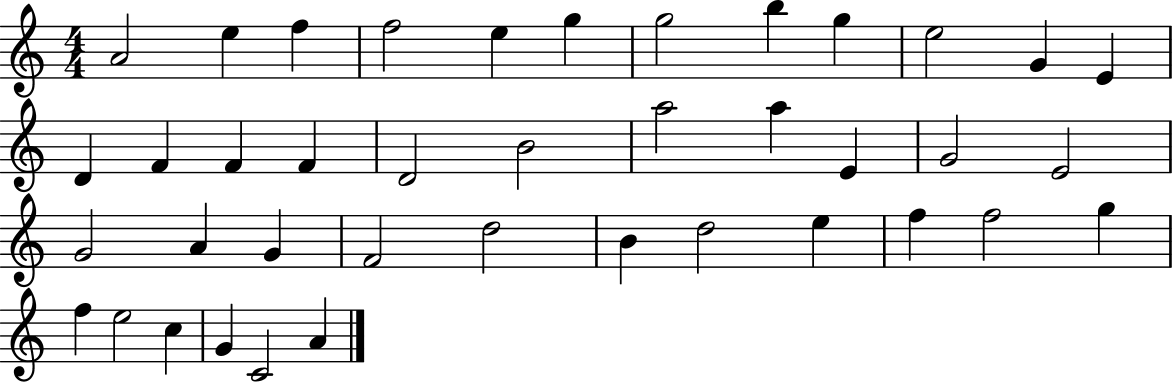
{
  \clef treble
  \numericTimeSignature
  \time 4/4
  \key c \major
  a'2 e''4 f''4 | f''2 e''4 g''4 | g''2 b''4 g''4 | e''2 g'4 e'4 | \break d'4 f'4 f'4 f'4 | d'2 b'2 | a''2 a''4 e'4 | g'2 e'2 | \break g'2 a'4 g'4 | f'2 d''2 | b'4 d''2 e''4 | f''4 f''2 g''4 | \break f''4 e''2 c''4 | g'4 c'2 a'4 | \bar "|."
}